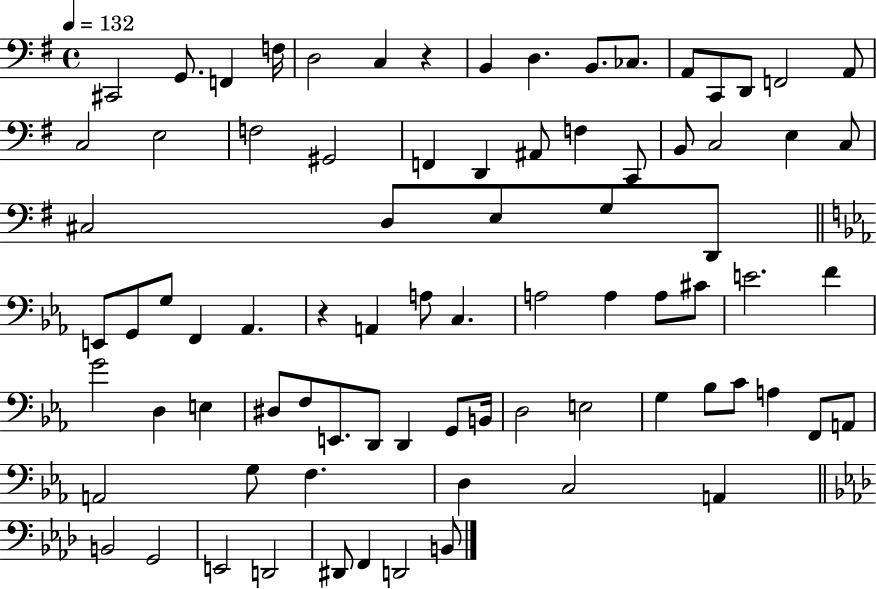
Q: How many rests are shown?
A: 2